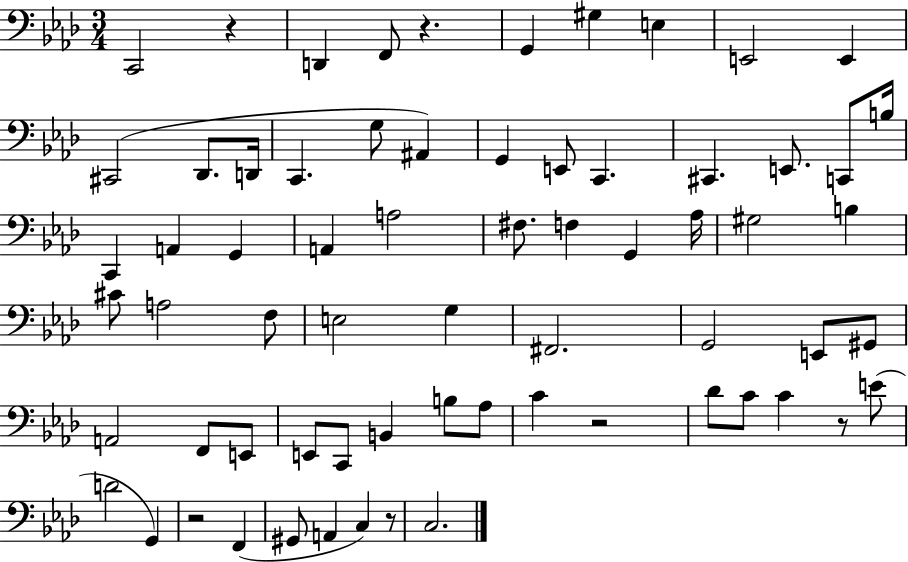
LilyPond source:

{
  \clef bass
  \numericTimeSignature
  \time 3/4
  \key aes \major
  c,2 r4 | d,4 f,8 r4. | g,4 gis4 e4 | e,2 e,4 | \break cis,2( des,8. d,16 | c,4. g8 ais,4) | g,4 e,8 c,4. | cis,4. e,8. c,8 b16 | \break c,4 a,4 g,4 | a,4 a2 | fis8. f4 g,4 aes16 | gis2 b4 | \break cis'8 a2 f8 | e2 g4 | fis,2. | g,2 e,8 gis,8 | \break a,2 f,8 e,8 | e,8 c,8 b,4 b8 aes8 | c'4 r2 | des'8 c'8 c'4 r8 e'8( | \break d'2 g,4) | r2 f,4( | gis,8 a,4 c4) r8 | c2. | \break \bar "|."
}